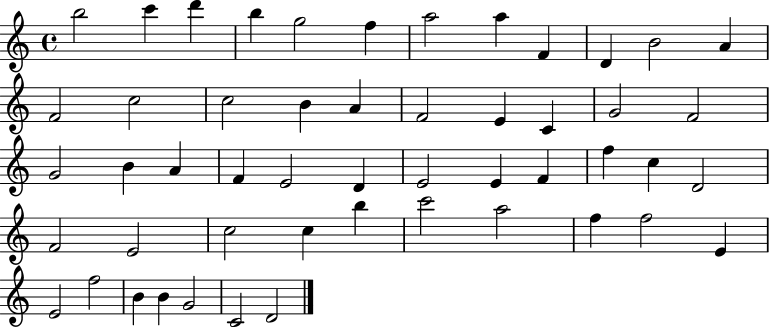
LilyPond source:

{
  \clef treble
  \time 4/4
  \defaultTimeSignature
  \key c \major
  b''2 c'''4 d'''4 | b''4 g''2 f''4 | a''2 a''4 f'4 | d'4 b'2 a'4 | \break f'2 c''2 | c''2 b'4 a'4 | f'2 e'4 c'4 | g'2 f'2 | \break g'2 b'4 a'4 | f'4 e'2 d'4 | e'2 e'4 f'4 | f''4 c''4 d'2 | \break f'2 e'2 | c''2 c''4 b''4 | c'''2 a''2 | f''4 f''2 e'4 | \break e'2 f''2 | b'4 b'4 g'2 | c'2 d'2 | \bar "|."
}